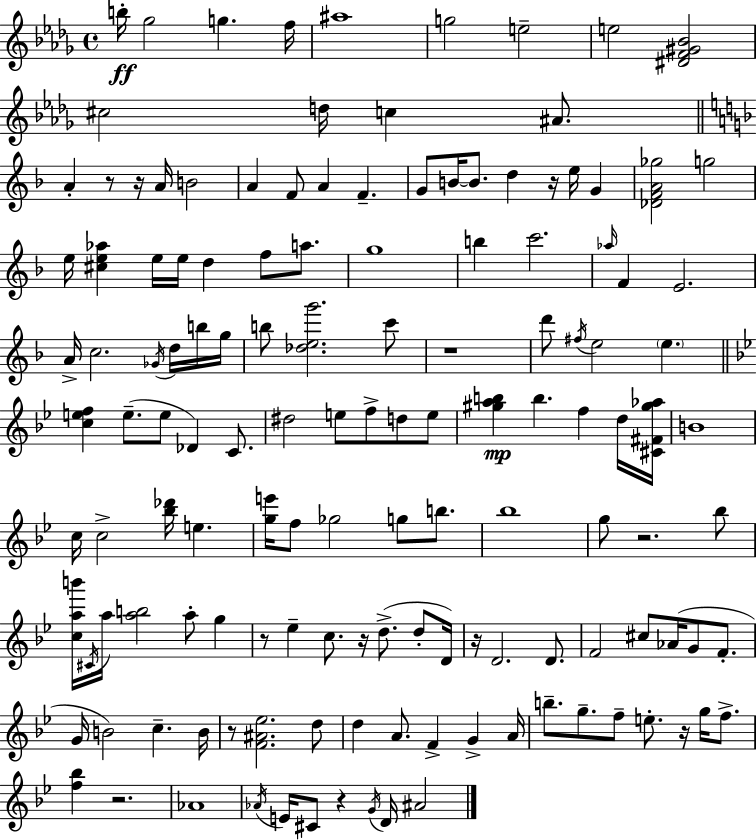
X:1
T:
M:C
L:1/8
K:Bbm
!ff!.=b/2 g4 =g3 f/2 | ^a8 | =g4 !tenuto!=e4 | =e4 [^DF^GB]4 |
^c4 =d/2 =c2 ^A3/2 ||
K:Dm
.A2 z z/2 A/2 =B4 | A2 F A2 !tenuto!F3 | G =B/2- =B3/2 d2 z/2 e/2 G2 | [_DFA_g]4 =g4 |
e/2 [^ce_a]2 e/2 e/2 d2 f =a3/2 | g8 | =b2 c'6 | {_a/2} F2 E6 |
!accent!A/2 c6 {/_G/2} d/2 =b/2 =g/2 | =b [_deg']6 c' | z8 | d' {/^f/2} e4 e3 ||
K:Gm
[c=ef]2 (!tenuto!=e3/2 =e _D2) C3/2 | ^d4 =e !accent!f =d =e | !mp![^ga=b]2 =b3 f2 d/2 [^C^F^g_a]/2 | =B8 |
c/2 !accent!c4 [b_d']/2 =e3 | [g=e']/2 f _g4 =g =b3/2 | b8 | g z6 b |
[ca=b']/2 {/^C/2} a/2 [a=b]4 .a g2 | z !tenuto!e2 c3/2 z/2 (!accent!d3/2 .d D/2) | z/2 D6 D3/2 | F4 ^c (_A/2 G .F3/2 |
G/2 =B4) !tenuto!c3 =B/2 | z [F^Ae]6 d | d2 A3/2 !accent!F2 !accent!G2 A/2 | !tenuto!=b3/2 !tenuto!g3/2 !tenuto!f .=e3/2 z/2 g/2 !accent!f3/2 |
[fb]2 z6 | _A8 | {/_A/2} =E/2 ^C z2 {/G/2} D/2 ^A4 |]